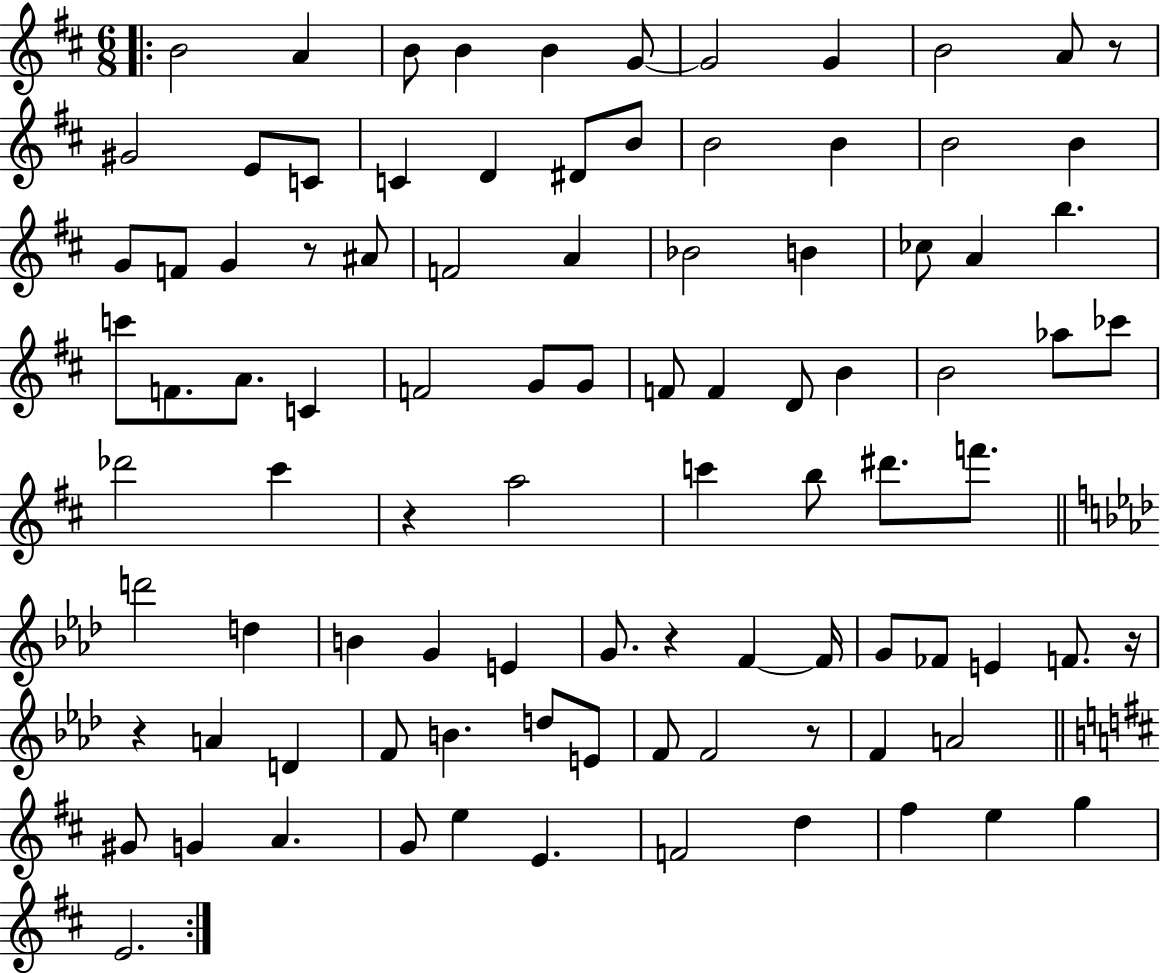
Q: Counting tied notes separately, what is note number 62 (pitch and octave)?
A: G4